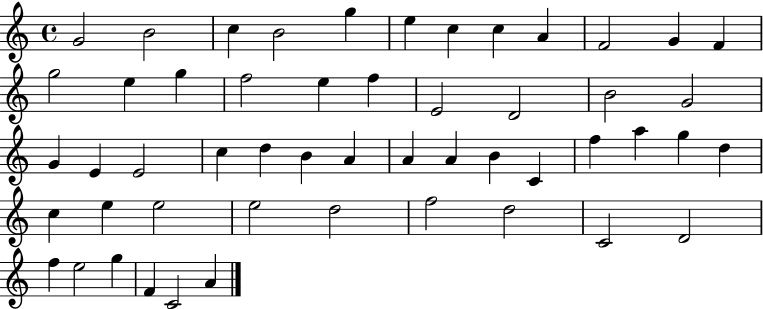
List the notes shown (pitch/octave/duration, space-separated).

G4/h B4/h C5/q B4/h G5/q E5/q C5/q C5/q A4/q F4/h G4/q F4/q G5/h E5/q G5/q F5/h E5/q F5/q E4/h D4/h B4/h G4/h G4/q E4/q E4/h C5/q D5/q B4/q A4/q A4/q A4/q B4/q C4/q F5/q A5/q G5/q D5/q C5/q E5/q E5/h E5/h D5/h F5/h D5/h C4/h D4/h F5/q E5/h G5/q F4/q C4/h A4/q